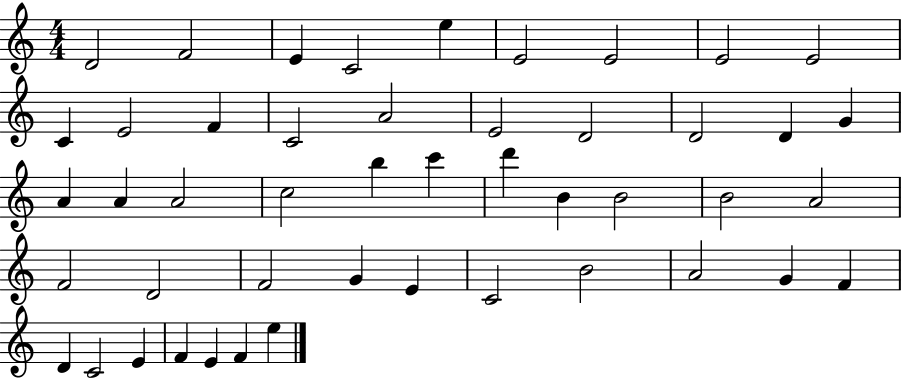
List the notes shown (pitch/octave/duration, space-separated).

D4/h F4/h E4/q C4/h E5/q E4/h E4/h E4/h E4/h C4/q E4/h F4/q C4/h A4/h E4/h D4/h D4/h D4/q G4/q A4/q A4/q A4/h C5/h B5/q C6/q D6/q B4/q B4/h B4/h A4/h F4/h D4/h F4/h G4/q E4/q C4/h B4/h A4/h G4/q F4/q D4/q C4/h E4/q F4/q E4/q F4/q E5/q